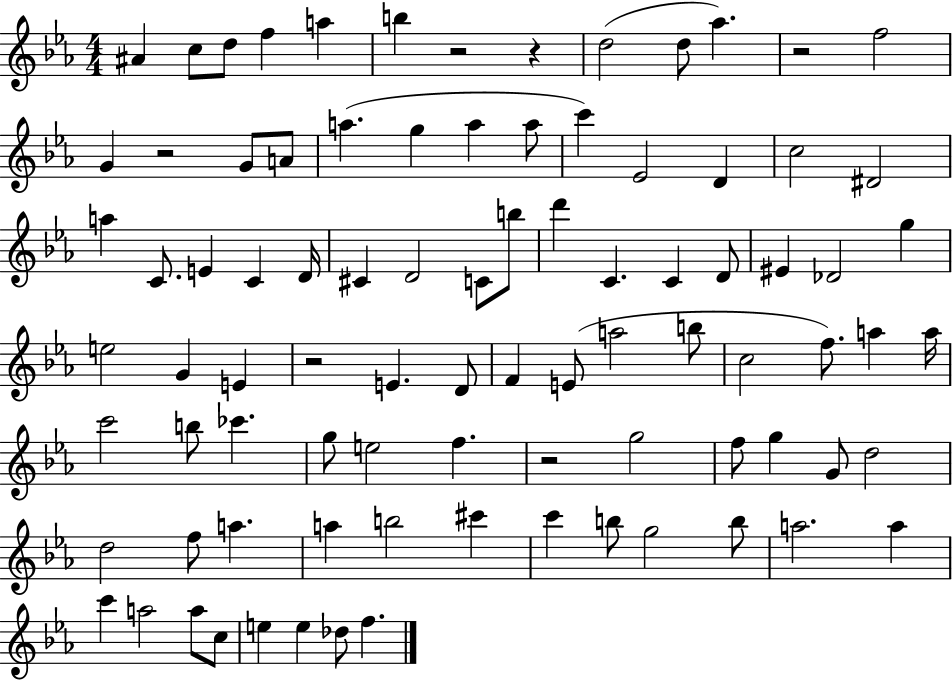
X:1
T:
M:4/4
L:1/8
K:Eb
^A2 c d f2 =a2 | =b2 z4 z2 | (d4 d a3) | z4 f4 |
G2 z4 G =A | (=a3 g2 =a2 =a | c'2) E4 D2 | c4 ^D4 |
=a2 C3/2 =E2 C2 D/2 | ^C2 D4 =C =b | d'2 C3 C2 D | ^E2 _D4 g2 |
=e4 G2 =E2 | z4 =E3 D | F2 (=E =a4 =b | c4 f3/2) =a2 =a/2 |
c'4 =b _c'3 | g =e4 f3 | z4 g4 | f g2 G d4 |
d4 f =a3 | =a2 =b4 ^c'2 | c'2 =b g4 =b | =a6 =a2 |
c'2 =a4 =a c | =e2 =e2 _d f3 |]